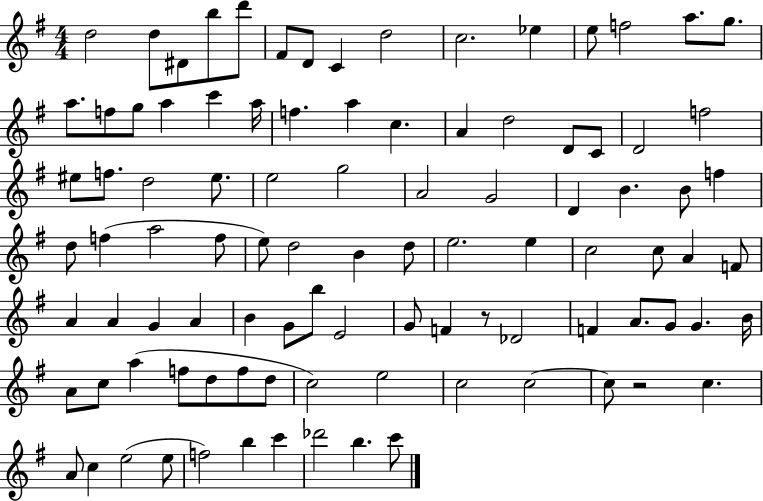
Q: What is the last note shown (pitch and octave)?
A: C6